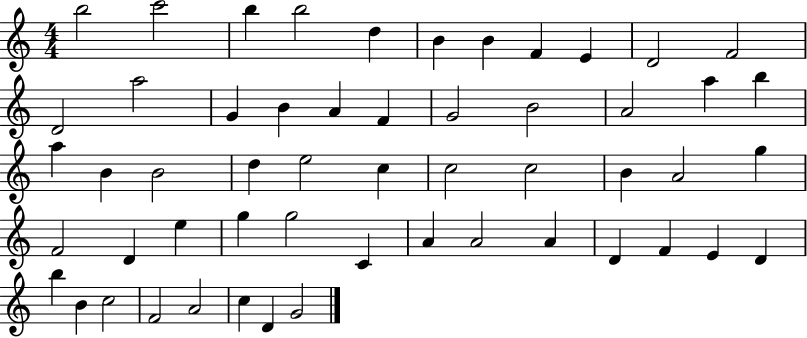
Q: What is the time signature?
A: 4/4